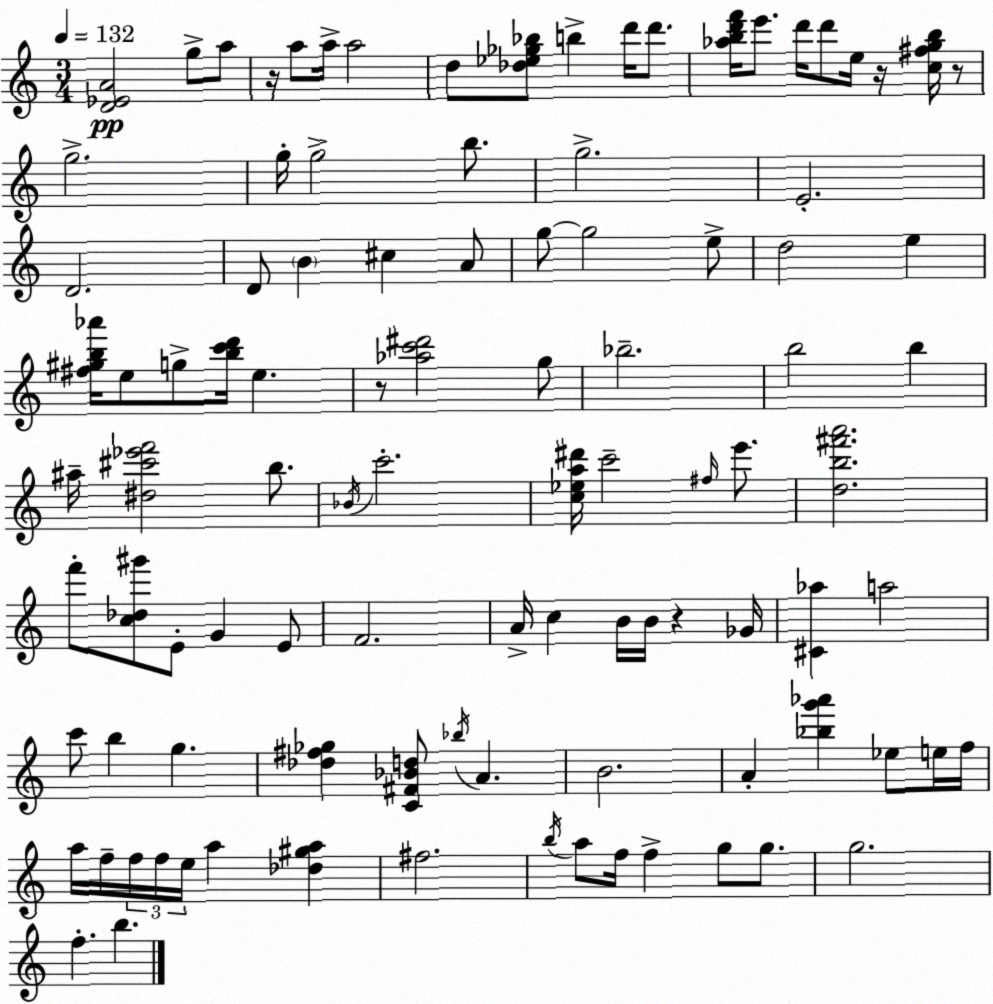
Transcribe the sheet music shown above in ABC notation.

X:1
T:
M:3/4
L:1/8
Q:1/4=132
K:Am
!pp![D_EA]4 !accent!g a | z/2 a !accent!a/2 a4 | d [_d_e_g_b] !accent!=b2 =d'/2 =d'3/2 | [_abd'f']/2 e'3/2 d'/2 d' e/2 z/2 [c^fgb]/2 z |
!accent!g6 | .g/2 !accent!g4 b3/2 | !accent!g6 | .E6 |
D6 | D B2 ^c2 A | g- g4 !accent!e | d4 e2 |
[^f^gb_a']/2 e !accent!=g [bc'd']/2 e3 | z [_ac'^d']4 g | !tenuto!_b6 | b4 b2 |
!tenuto!^a/2 [^d^c'_e'f']4 b3/2 | {/_B/2} .c'6 | [c_ea^d']/2 !tenuto!c'4 {^f/2} =e'3/2 | [db^f'a']6 |
.f' [c_d^g'] .E =G2 E | F6 | !accent!A/2 c2 B/2 B/2 z2 _G/2 | [^C_a]2 =a4 |
c' b2 g3 | [_d^f_g]2 [C^F_B=d] {/_b/2} A3 | B6 | .A2 [_bg'_a']2 _e =e/2 f/2 |
a/2 !tenuto!f/2 (3f/2 f/2 e/2 a2 [_d^ga]2 | ^f6 | {/b/2} a f/2 !accent!f2 g g3/2 | g6 |
.f3 b3 |]